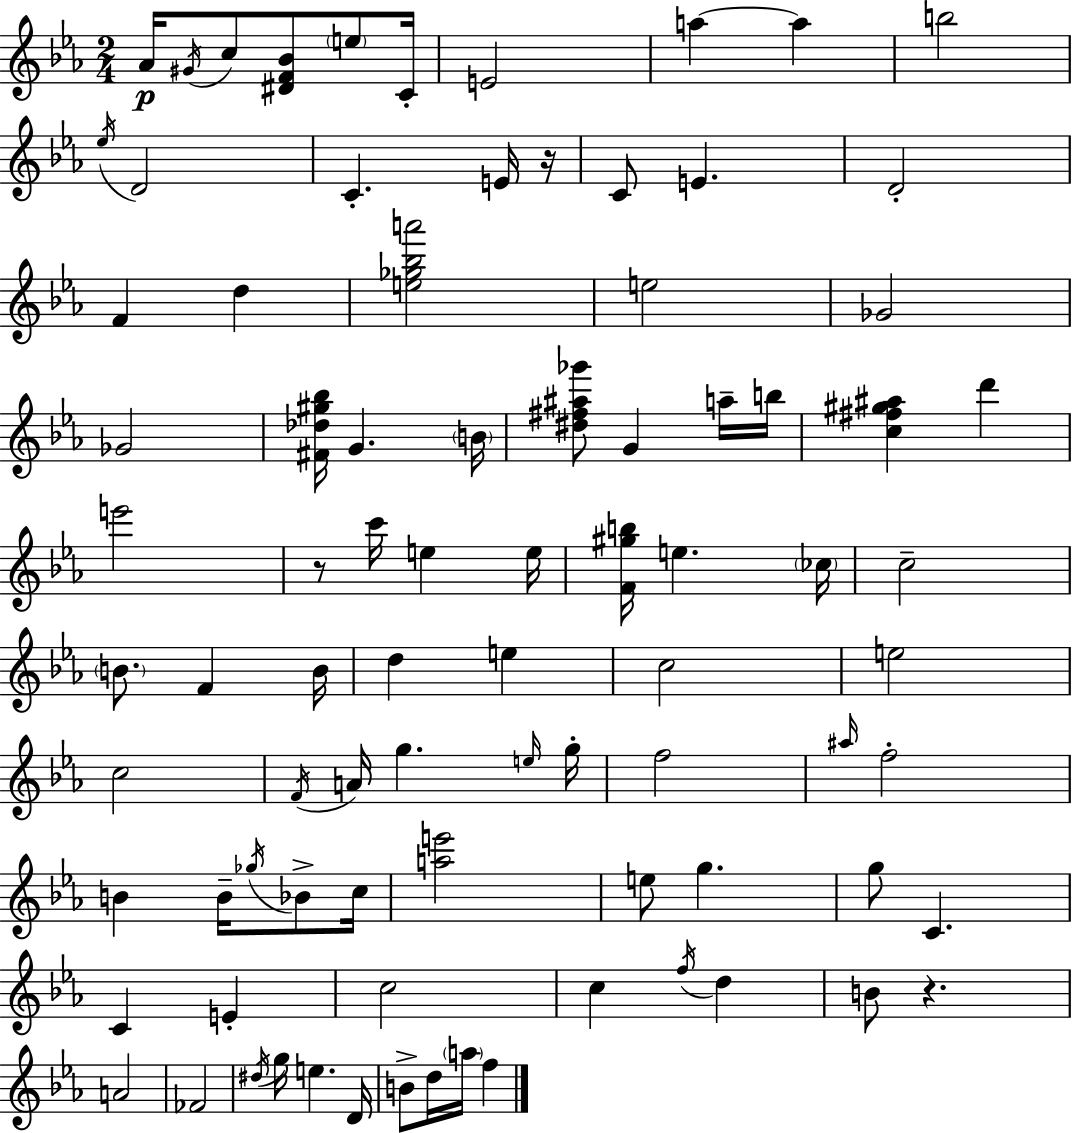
Ab4/s {G#4/s} C5/e [D#4,F4,Bb4]/e E5/e C4/s E4/h A5/q A5/q B5/h {Eb5/s} D4/h C4/q. E4/s R/s C4/e E4/q. D4/h F4/q D5/q [E5,Gb5,Bb5,A6]/h E5/h Gb4/h Gb4/h [F#4,Db5,G#5,Bb5]/s G4/q. B4/s [D#5,F#5,A#5,Gb6]/e G4/q A5/s B5/s [C5,F#5,G#5,A#5]/q D6/q E6/h R/e C6/s E5/q E5/s [F4,G#5,B5]/s E5/q. Cb5/s C5/h B4/e. F4/q B4/s D5/q E5/q C5/h E5/h C5/h {F4/s} A4/s G5/q. {E5/s} G5/s F5/h {A#5/s} F5/h B4/q B4/s {Gb5/s} Bb4/e C5/s [A5,E6]/h E5/e G5/q. G5/e C4/q. C4/q E4/q C5/h C5/q {F5/s} D5/q B4/e R/q. A4/h Fb4/h {D#5/s} G5/s E5/q. D4/s B4/e D5/s A5/s F5/q